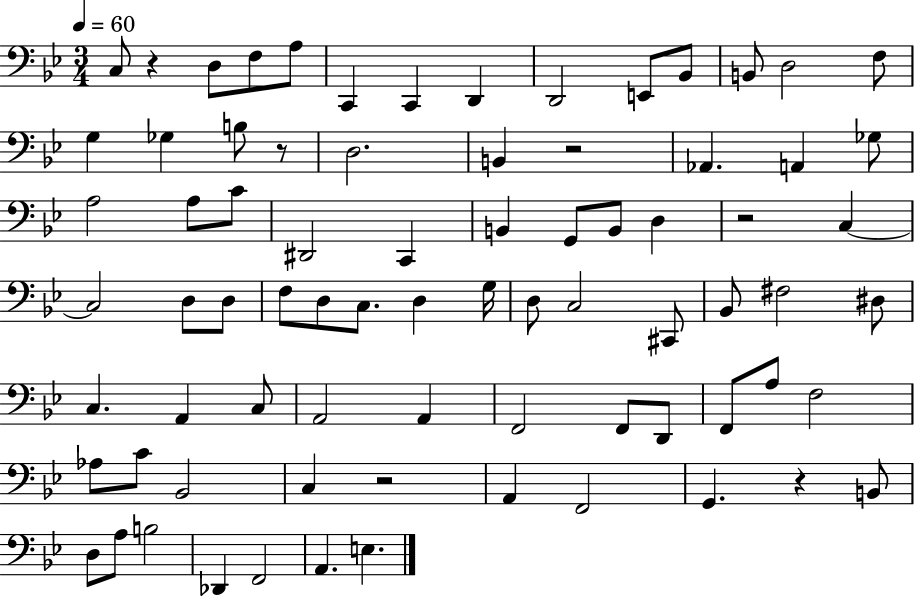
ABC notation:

X:1
T:
M:3/4
L:1/8
Q:1/4=60
K:Bb clef=bass
C, z2 D, F, A, | C,,2 C,,2 D,,2 | D,,4 =E,, B,, | =B,, D,4 F, |
G,2 _G,2 =B, z | D,6 | =B,,2 z4 | _A,,3 =A,,2 _G, |
A,4 A, C | ^D,,4 C,,2 | =B,,2 G,, =B,, D,2 | z4 C,2- |
C,4 D, D, | F, D, C,3/2 D,2 G,/2 | D, C,4 ^C,, | B,, ^F,4 ^D, |
C,3 A,,2 C, | A,,4 A,,2 | F,,4 F,, D,, | F,, A, F,4 |
_A, C B,,4 | C,2 z4 | A,,2 F,,4 | G,,3 z2 =B,, |
D, A, =B,4 | _D,,2 F,,4 | A,,3 =E,3 |]